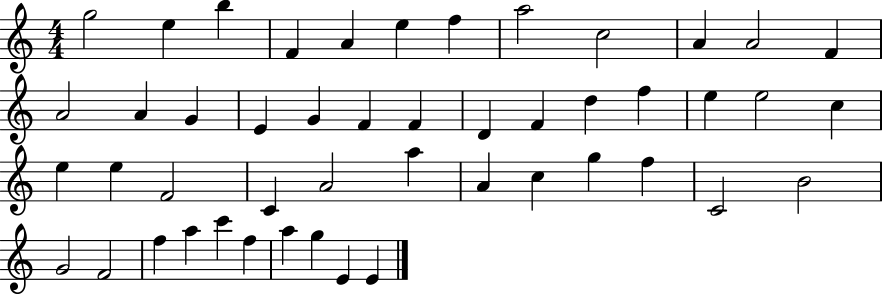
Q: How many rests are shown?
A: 0